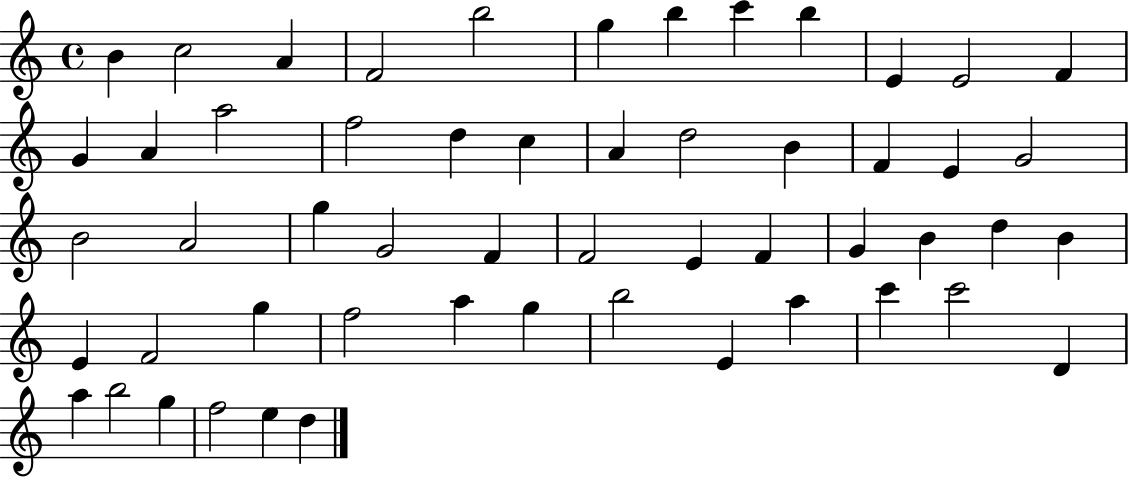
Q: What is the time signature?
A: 4/4